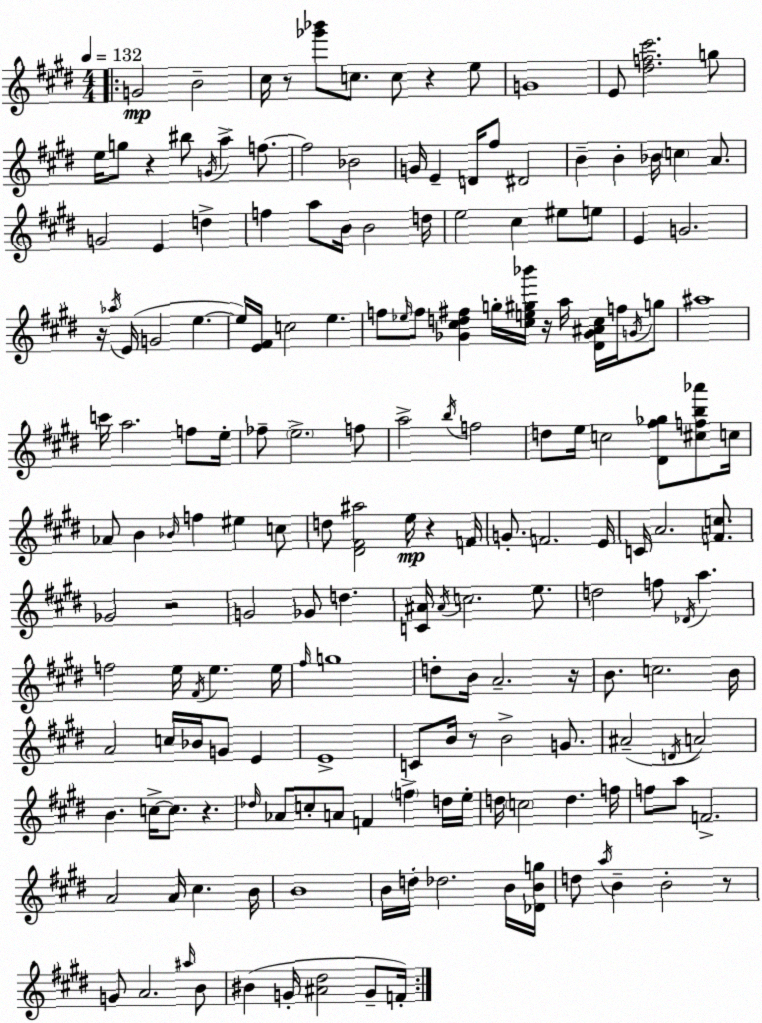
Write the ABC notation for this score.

X:1
T:
M:4/4
L:1/8
Q:1/4=132
K:E
|: !mp!=G4 !tenuto!B4 | c/2 z [_g'_b'] =c3/2 =c z2 e | =G8 | E [d=fc']6 =g |
e/2 =g z2 ^b {/=G/2} !accent!a2 =f3/2- | =f4 _B4 | =G/2 !tenuto!E2 =D/2 f ^D4 | !tenuto!B2 .B2 _B/2 =c2 A3/2 |
=G4 E2 !accent!=d2 | =f2 a B/2 B4 =d/2 | e4 c2 ^e =e | E2 =G6 |
z/2 {/_a/2} (E/2 =G4 e3- | e/2) [EF]/2 =c4 e3 | =f {_e/2} =f [_Gc=d^f]2 .=g/2 [c=e^g_b']/2 z/2 a/2 [^D_G^Ac]/2 =f/2 {/=G/2} =g | ^a8 |
=c'/2 a6 =f .e/2 | !tenuto!_f !accent!e6 =f | !accent!a4 {/b/2} =f4 | =d e/2 =c4 [^Df_g] [^c=fb_a'] =c/2 |
_A B2 {_B/2} =f2 ^e2 =c | =d [^DF^a]4 !mp!e/2 z2 =F/2 | .=G3/2 =F6 E/2 | =C/2 A6 [=F=c]3/2 |
_G4 z4 | =G4 _G =d3 | [=C^A]/2 {/^A/2} =c6 e3/2 | =d4 =f {/_D/2} a3 |
=f4 e/2 {/^F/2} e3 e/2 | {f/2} =g8 | .=d B/2 !tenuto!A6 z/2 | B3/2 =c6 B/2 |
A4 =c/2 _B/2 =G E2 | !accent!E8 | =C B/2 z !accent!B4 =G3/2 | (!tenuto!^A4 {/=D/2} =A4) |
B3 !accent!=c/2- =c3/2 z3 | {_d/2} _A .=c =A =F2 !accent!=f2 =d/2 .e/2 | =d/2 =c4 =d3 =f/2 | =f a !accent!=F6 |
A4 A/2 c3 B/2 | B8 | B/2 .=d/2 _d6 B/2 [_DB=g]/2 | =d {/a/2} !tenuto!B2 .B4 z |
=G A6 {^a/2} B | (^B2 .=G/2 [^Ad]4 !tenuto!=G .=F/2) :|